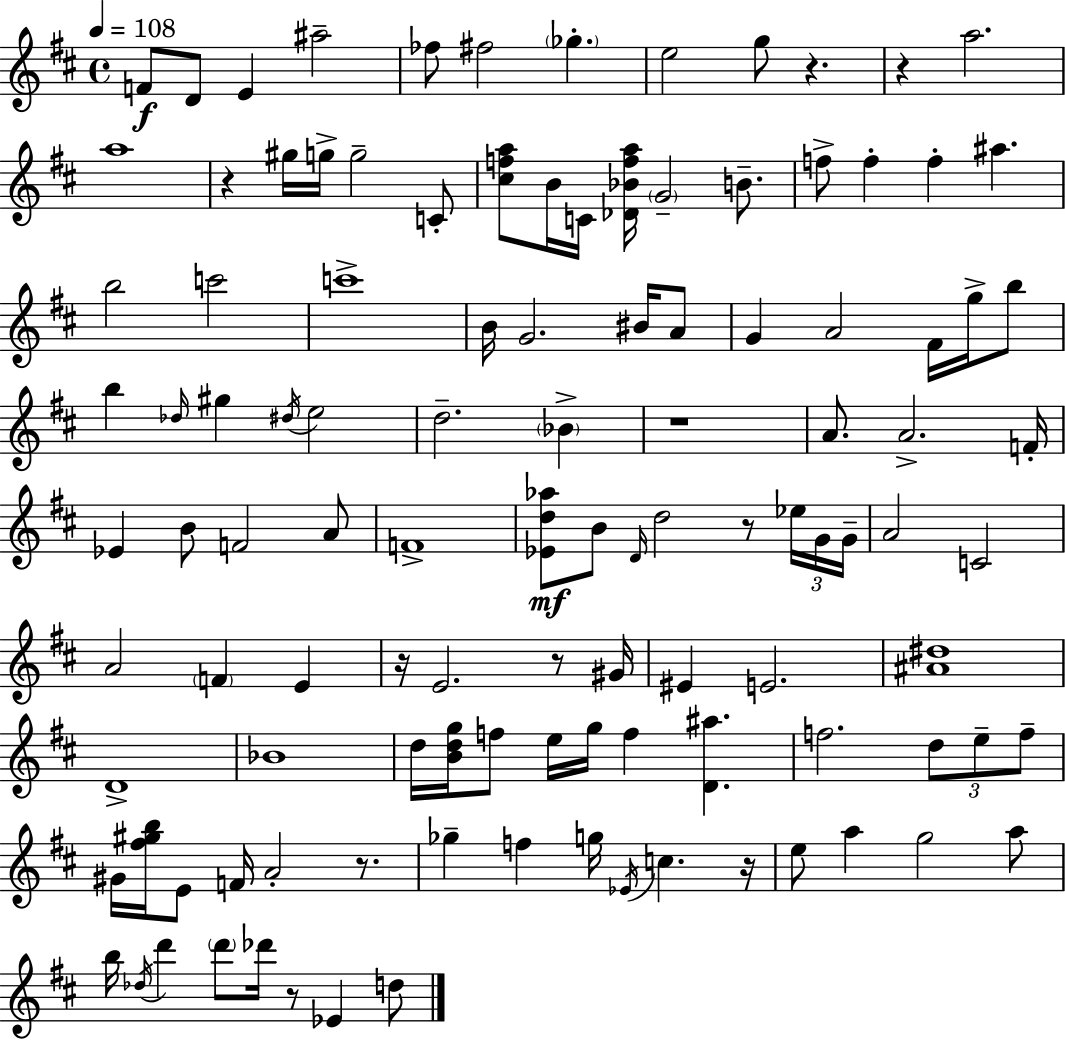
{
  \clef treble
  \time 4/4
  \defaultTimeSignature
  \key d \major
  \tempo 4 = 108
  f'8\f d'8 e'4 ais''2-- | fes''8 fis''2 \parenthesize ges''4.-. | e''2 g''8 r4. | r4 a''2. | \break a''1 | r4 gis''16 g''16-> g''2-- c'8-. | <cis'' f'' a''>8 b'16 c'16 <des' bes' f'' a''>16 \parenthesize g'2-- b'8.-- | f''8-> f''4-. f''4-. ais''4. | \break b''2 c'''2 | c'''1-> | b'16 g'2. bis'16 a'8 | g'4 a'2 fis'16 g''16-> b''8 | \break b''4 \grace { des''16 } gis''4 \acciaccatura { dis''16 } e''2 | d''2.-- \parenthesize bes'4-> | r1 | a'8. a'2.-> f'16-. | \break ees'4 b'8 f'2 a'8 | f'1-> | <ees' d'' aes''>8\mf b'8 \grace { d'16 } d''2 r8 \tuplet 3/2 { ees''16 g'16 g'16-- } | a'2 c'2 | \break a'2 \parenthesize f'4 e'4 | r16 e'2. r8 gis'16 | eis'4 e'2. | <ais' dis''>1 | \break d'1-> | bes'1 | d''16 <b' d'' g''>16 f''8 e''16 g''16 f''4 <d' ais''>4. | f''2. \tuplet 3/2 { d''8 e''8-- f''8-- } | \break gis'16 <fis'' gis'' b''>16 e'8 f'16 a'2-. r8. | ges''4-- f''4 g''16 \acciaccatura { ees'16 } c''4. r16 | e''8 a''4 g''2 a''8 | b''16 \acciaccatura { des''16 } d'''4 \parenthesize d'''8 des'''16 r8 ees'4 d''8 | \break \bar "|."
}